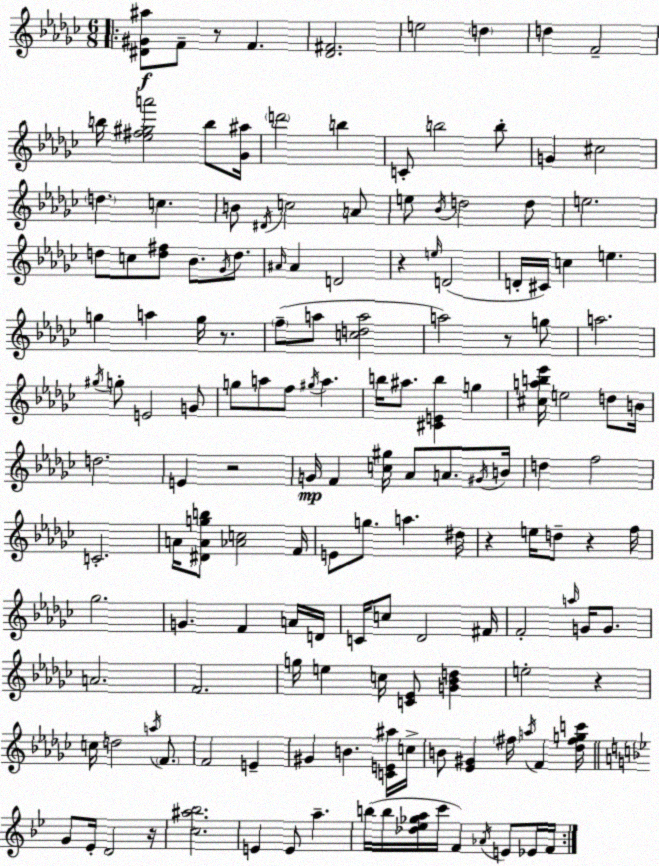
X:1
T:
M:6/8
L:1/8
K:Ebm
|: !f![^D^G^a] !tenuto!F z F3 | [D^F]6 | =e4 =d2 | =d2 !tenuto!F4 |
=b/2 [e^f^g=a']4 =b [_G^a]/2 | =d'4 =b2 | .=C =b4 .=b | =G2 ^c4 |
=d3 =c3 | =B {/^D/2} =c4 =A | =e {/B/2} =d4 =d | =e6 |
=d =c [=d^f] B3/2 {/G/2} =d3/2 | {^A/2} ^A2 =D4 | z2 {=e/2} (=D4 | .=D/2 ^C/2) =c2 =e3 |
=g2 =a2 =g/2 z3/2 | (!tenuto!f =a [=c=d=a]4 | =a4) z =g | =a6 |
{/^g/2} .=g =E4 =G | =g =a f {/^g/2} =a3 | =b/2 ^a3/2 [^C=E=b]2 =g2 | [^c=a=be']/2 =e4 =d =B/2 |
=d6 | =E2 z4 | !mp!=G/2 F2 [=c^g]/2 A =A3/2 {/^G/2} =B/2 | =d2 f4 |
.=C6 | =A/2 [^D=A=g=b] [_A=c]4 F/2 | =E =g3/2 =a3 ^d/2 | z2 =e/2 !tenuto!=d z2 f/2 |
g6 | =G3 F2 =A/2 =D/2 | =C/2 =c D4 ^F/2 | .F4 {=a/2} =G/2 =G3/2 |
=A6 | F6 | =g/2 =e2 =c/2 [=C_E] [=GB=d]2 | .=e4 z2 |
=c/2 =d4 {/=a/2} F3/2 | F4 !tenuto!=E2 | ^G2 =B3 [=C=E^a]/2 !accent!=c/2 | =B [E^G]2 ^f/2 {/=a/2} =F2 [d^f=g=c']/2 ||
K:Bb
G .E/2 D4 z/2 | [c^ab]6 | =E2 =E !tenuto!a3 | (=b/2 =b/2 [_de_ga]/2 c'/2 F2) {/_A/2} =E _E/2 F/2 :|